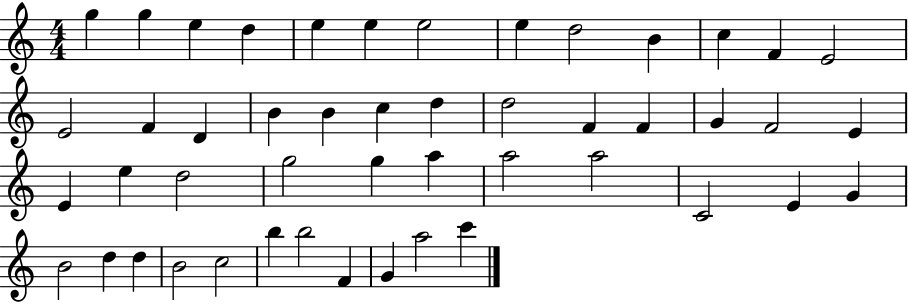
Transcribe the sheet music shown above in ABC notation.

X:1
T:
M:4/4
L:1/8
K:C
g2 g2 e2 d2 | e2 e2 e4 | e2 d4 B2 | c2 F2 E4 |
E4 F2 D2 | B2 B2 c2 d2 | d4 F2 F2 | G2 F4 E2 |
E2 e2 d4 | g4 g2 a2 | a4 a4 | C4 E2 G2 |
B4 d2 d2 | B4 c4 | b2 b4 F2 | G2 a4 c'2 |]